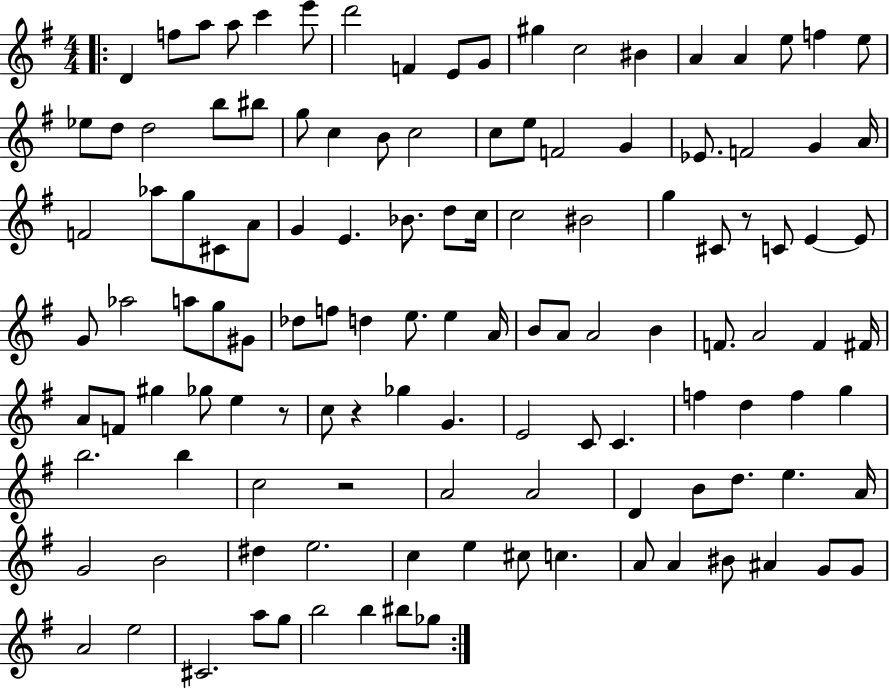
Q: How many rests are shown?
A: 4